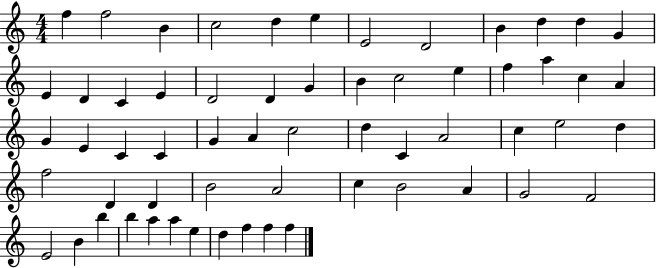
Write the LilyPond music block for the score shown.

{
  \clef treble
  \numericTimeSignature
  \time 4/4
  \key c \major
  f''4 f''2 b'4 | c''2 d''4 e''4 | e'2 d'2 | b'4 d''4 d''4 g'4 | \break e'4 d'4 c'4 e'4 | d'2 d'4 g'4 | b'4 c''2 e''4 | f''4 a''4 c''4 a'4 | \break g'4 e'4 c'4 c'4 | g'4 a'4 c''2 | d''4 c'4 a'2 | c''4 e''2 d''4 | \break f''2 d'4 d'4 | b'2 a'2 | c''4 b'2 a'4 | g'2 f'2 | \break e'2 b'4 b''4 | b''4 a''4 a''4 e''4 | d''4 f''4 f''4 f''4 | \bar "|."
}